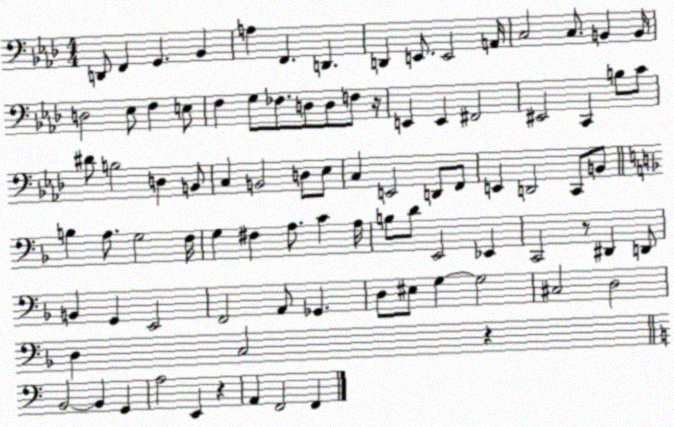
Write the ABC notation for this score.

X:1
T:
M:4/4
L:1/8
K:Ab clef=bass
=D,, F,,2 G,,3 B,,2 | =A,2 F,,3 =D,,3 | =D,,2 =E,,3/2 =E,,4 =A,,/2 | C,4 C,3/2 =B,,2 =B,,/2 |
=D,4 E, F,2 =E, | F,2 G, _F,3/2 =D, =D, =F, z/2 | =E,,2 =E,,2 ^F,,4 | ^E,,4 C,,2 =B, C |
^D =B,4 =D,2 =B,, | C,2 =B,,4 =D, E, | C,2 =E,,4 =D,, F,, | =E,,2 =D,,4 C,, =B,, ||
K:F clef=bass
=B,2 A,3/2 G,4 F,/2 | G,2 ^F,2 A,3/2 C2 A,/2 | =B, D E,,4 _E,,2 | C,,4 z ^D,,2 =D,, |
=B,,2 G,,2 E,,4 | F,,4 A,, _G,,3 | D, ^E, G,2- G,4 | ^C,4 D,4 |
D,2 C,4 z2 ||
K:C clef=bass
B,,4- B,,2 G,,2 | A,4 E,,2 z2 | A,,2 F,,4 F,,2 |]